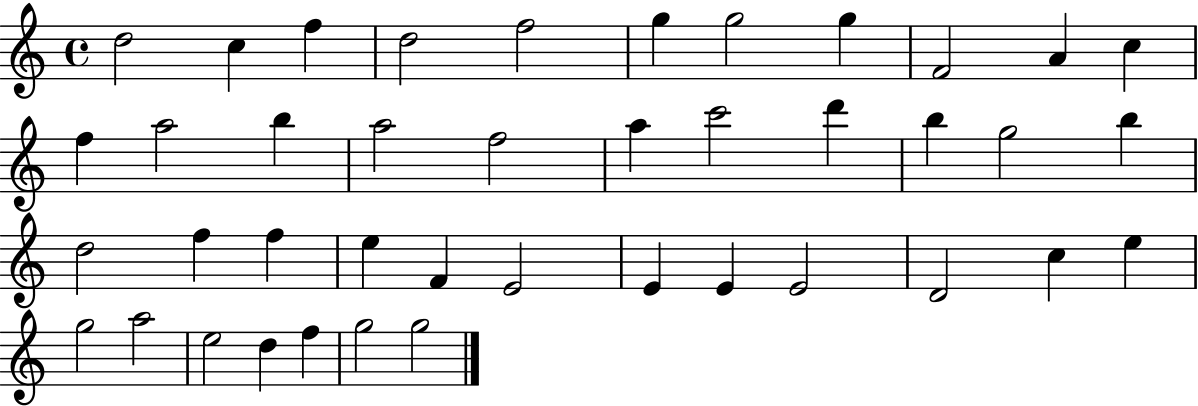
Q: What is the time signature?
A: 4/4